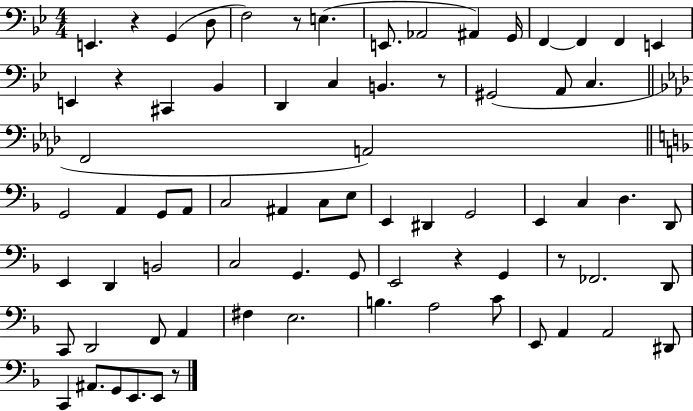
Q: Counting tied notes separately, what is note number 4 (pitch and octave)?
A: F3